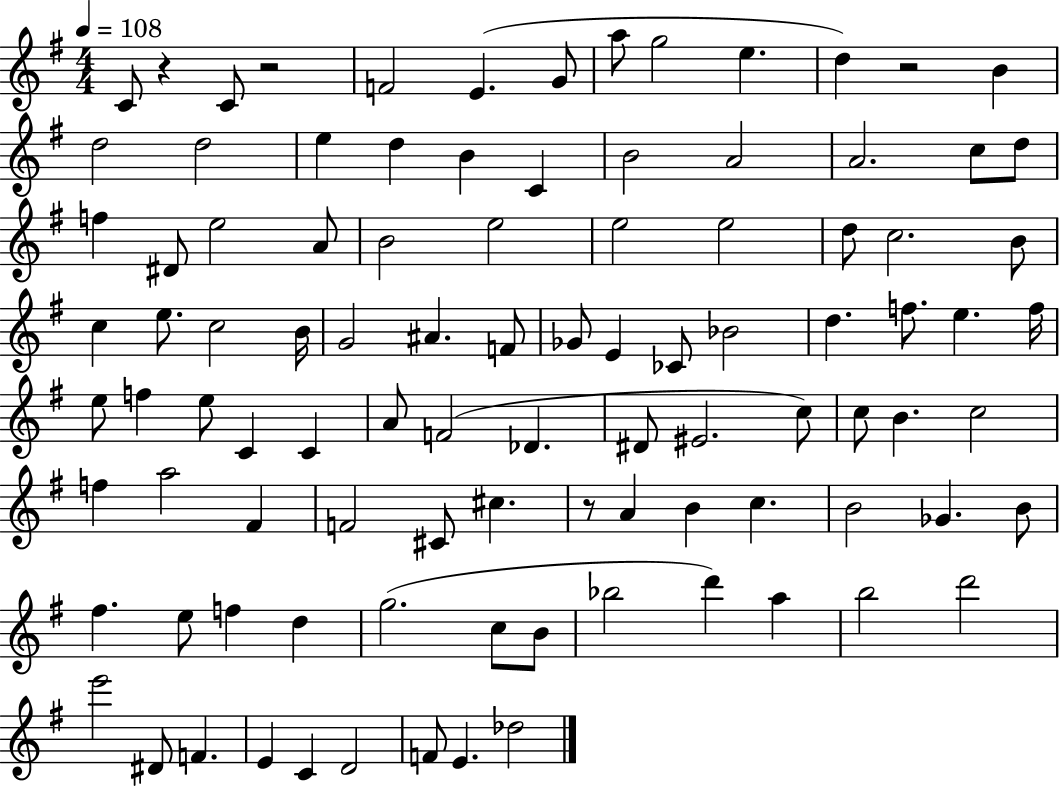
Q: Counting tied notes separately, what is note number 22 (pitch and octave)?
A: F5